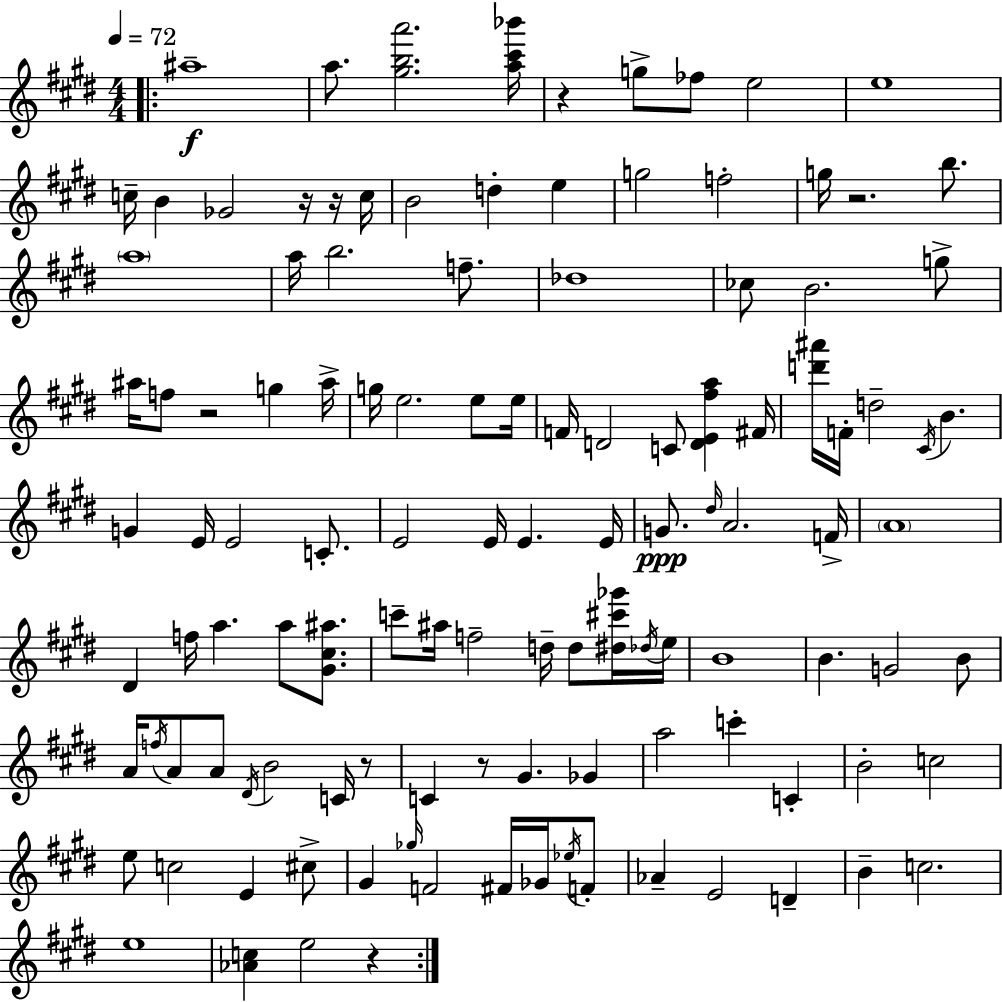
A#5/w A5/e. [G#5,B5,A6]/h. [A5,C#6,Bb6]/s R/q G5/e Fb5/e E5/h E5/w C5/s B4/q Gb4/h R/s R/s C5/s B4/h D5/q E5/q G5/h F5/h G5/s R/h. B5/e. A5/w A5/s B5/h. F5/e. Db5/w Cb5/e B4/h. G5/e A#5/s F5/e R/h G5/q A#5/s G5/s E5/h. E5/e E5/s F4/s D4/h C4/e [D4,E4,F#5,A5]/q F#4/s [D6,A#6]/s F4/s D5/h {C#4/s} B4/q. G4/q E4/s E4/h C4/e. E4/h E4/s E4/q. E4/s G4/e. {D#5/s} A4/h. F4/s A4/w D#4/q F5/s A5/q. A5/e [G#4,C#5,A#5]/e. C6/e A#5/s F5/h D5/s D5/e [D#5,C#6,Gb6]/s {Db5/s} E5/s B4/w B4/q. G4/h B4/e A4/s {F5/s} A4/e A4/e {D#4/s} B4/h C4/s R/e C4/q R/e G#4/q. Gb4/q A5/h C6/q C4/q B4/h C5/h E5/e C5/h E4/q C#5/e G#4/q {Gb5/s} F4/h F#4/s Gb4/s {Eb5/s} F4/e Ab4/q E4/h D4/q B4/q C5/h. E5/w [Ab4,C5]/q E5/h R/q